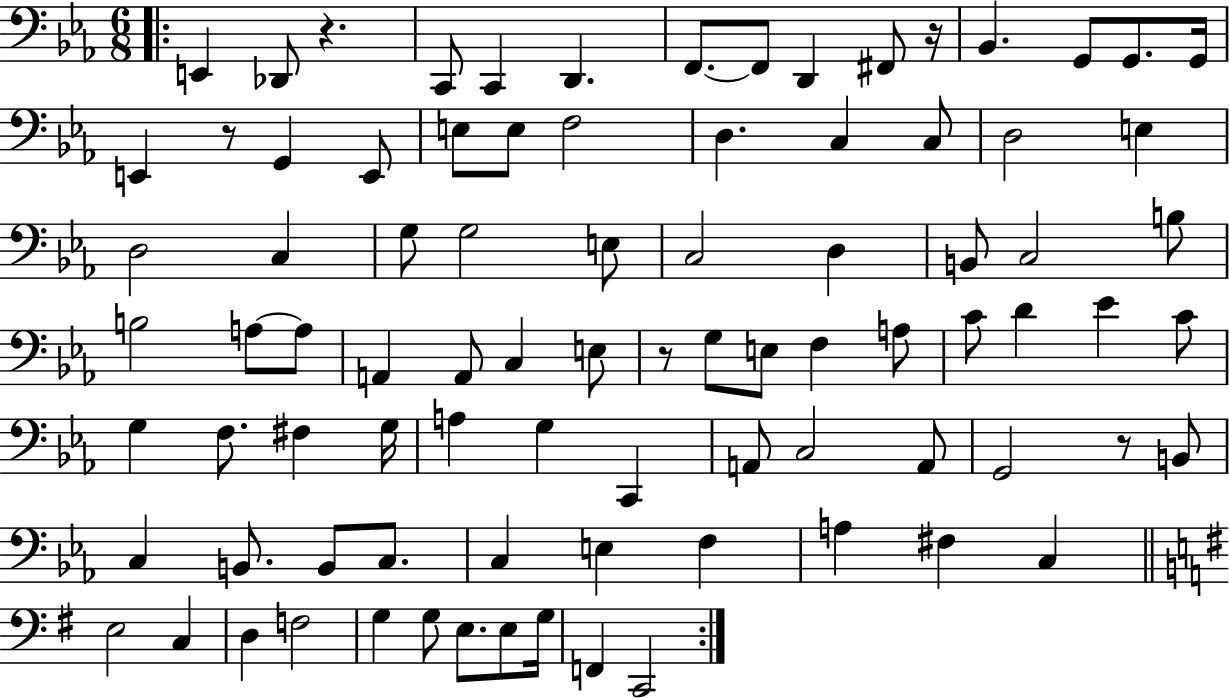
{
  \clef bass
  \numericTimeSignature
  \time 6/8
  \key ees \major
  \repeat volta 2 { \bar ".|:" e,4 des,8 r4. | c,8 c,4 d,4. | f,8.~ f,8 d,4 fis,8 r16 | bes,4. g,8 g,8. g,16 | \break e,4 r8 g,4 e,8 | e8 e8 f2 | d4. c4 c8 | d2 e4 | \break d2 c4 | g8 g2 e8 | c2 d4 | b,8 c2 b8 | \break b2 a8~ a8 | a,4 a,8 c4 e8 | r8 g8 e8 f4 a8 | c'8 d'4 ees'4 c'8 | \break g4 f8. fis4 g16 | a4 g4 c,4 | a,8 c2 a,8 | g,2 r8 b,8 | \break c4 b,8. b,8 c8. | c4 e4 f4 | a4 fis4 c4 | \bar "||" \break \key g \major e2 c4 | d4 f2 | g4 g8 e8. e8 g16 | f,4 c,2 | \break }
}